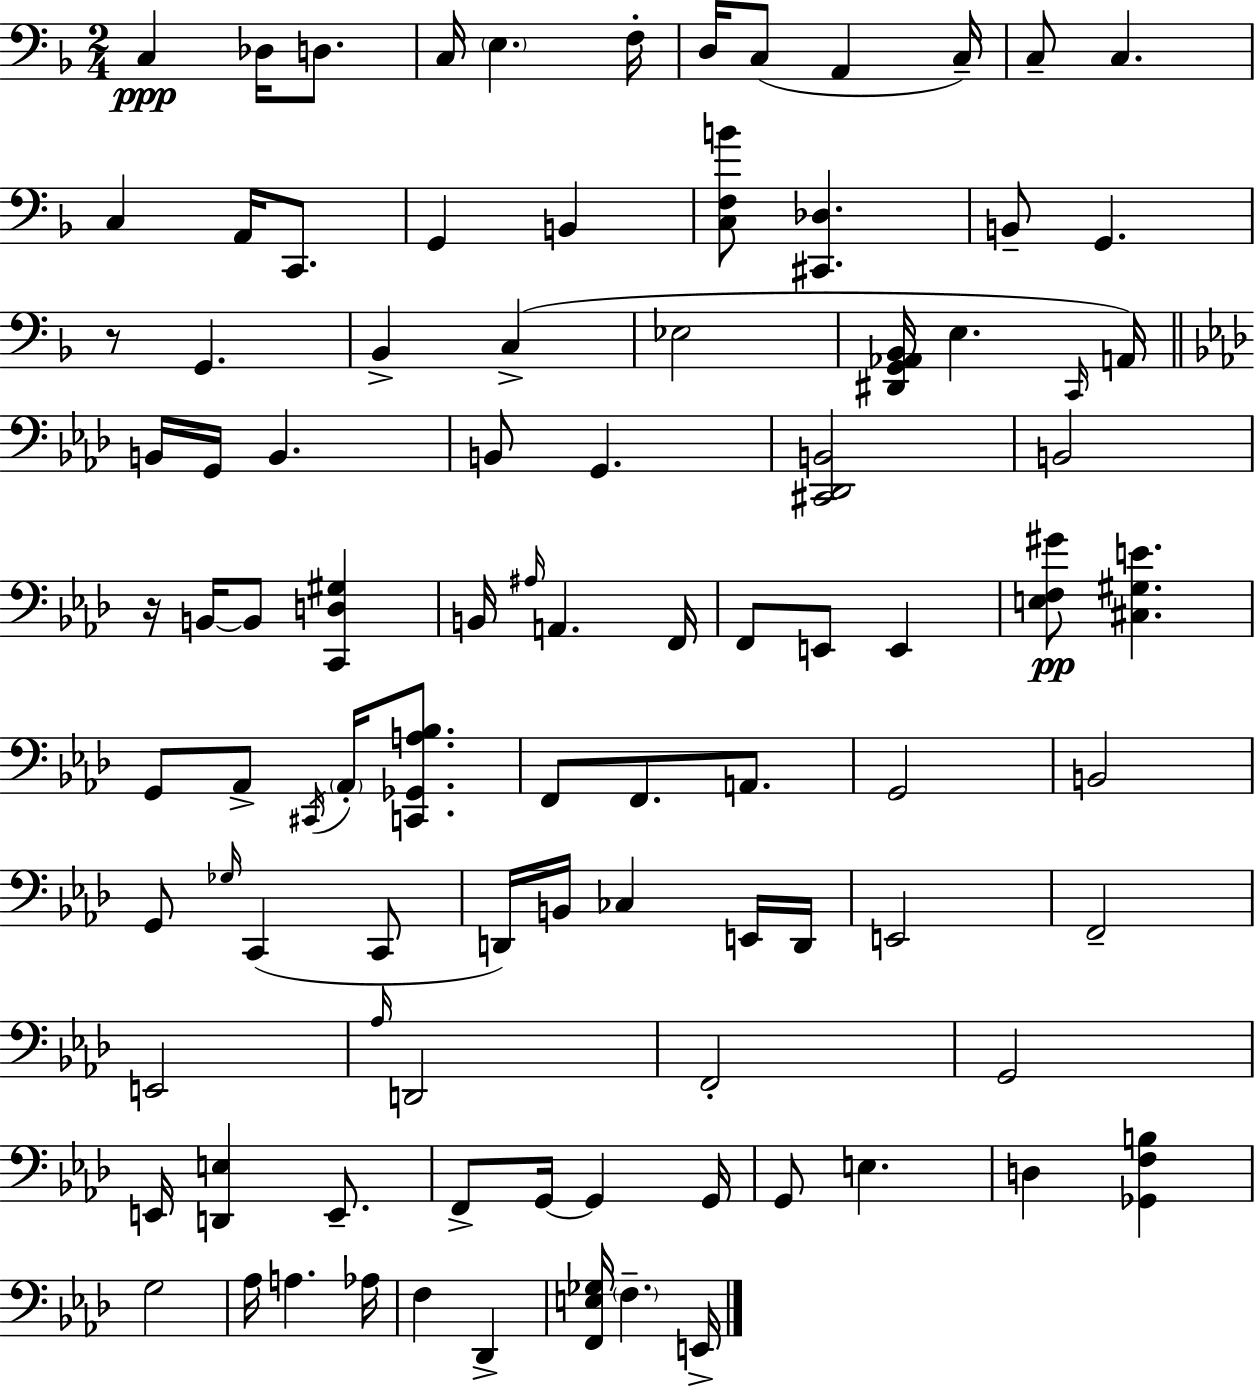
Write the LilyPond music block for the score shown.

{
  \clef bass
  \numericTimeSignature
  \time 2/4
  \key f \major
  c4\ppp des16 d8. | c16 \parenthesize e4. f16-. | d16 c8( a,4 c16--) | c8-- c4. | \break c4 a,16 c,8. | g,4 b,4 | <c f b'>8 <cis, des>4. | b,8-- g,4. | \break r8 g,4. | bes,4-> c4->( | ees2 | <dis, g, aes, bes,>16 e4. \grace { c,16 }) a,16 | \break \bar "||" \break \key aes \major b,16 g,16 b,4. | b,8 g,4. | <cis, des, b,>2 | b,2 | \break r16 b,16~ b,8 <c, d gis>4 | b,16 \grace { ais16 } a,4. f,16 | f,8 e,8 e,4 | <e f gis'>8\pp <cis gis e'>4. | \break g,8 aes,8-> \acciaccatura { cis,16 } \parenthesize aes,16-. <c, ges, a bes>8. | f,8 f,8. a,8. | g,2 | b,2 | \break g,8 \grace { ges16 } c,4( c,8 | d,16) b,16 ces4 e,16 d,16 | e,2 | f,2-- | \break e,2 | \grace { aes16 } d,2 | f,2-. | g,2 | \break e,16 <d, e>4 e,8.-- | f,8-> g,16~ g,4 g,16 | g,8 e4. | d4 <ges, f b>4 | \break g2 | aes16 a4. aes16 | f4 des,4-> | <f, e ges>16 \parenthesize f4.-- e,16-> | \break \bar "|."
}